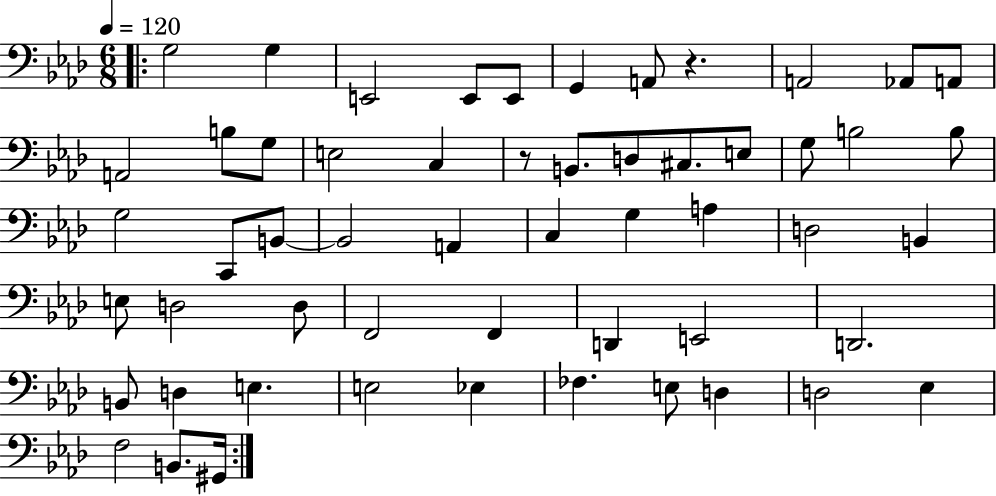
{
  \clef bass
  \numericTimeSignature
  \time 6/8
  \key aes \major
  \tempo 4 = 120
  \repeat volta 2 { \bar ".|:" g2 g4 | e,2 e,8 e,8 | g,4 a,8 r4. | a,2 aes,8 a,8 | \break a,2 b8 g8 | e2 c4 | r8 b,8. d8 cis8. e8 | g8 b2 b8 | \break g2 c,8 b,8~ | b,2 a,4 | c4 g4 a4 | d2 b,4 | \break e8 d2 d8 | f,2 f,4 | d,4 e,2 | d,2. | \break b,8 d4 e4. | e2 ees4 | fes4. e8 d4 | d2 ees4 | \break f2 b,8. gis,16 | }
}